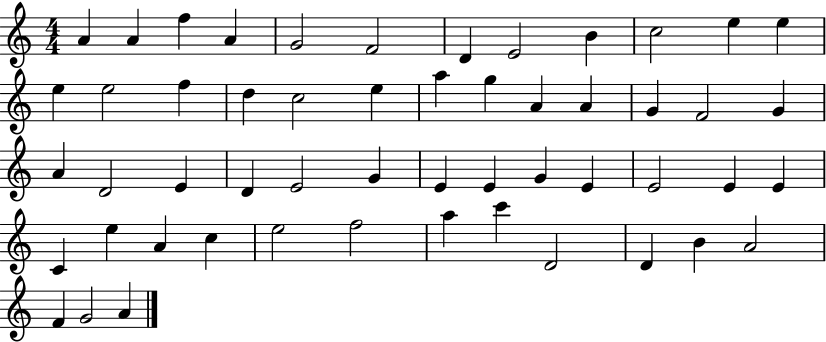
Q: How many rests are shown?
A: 0